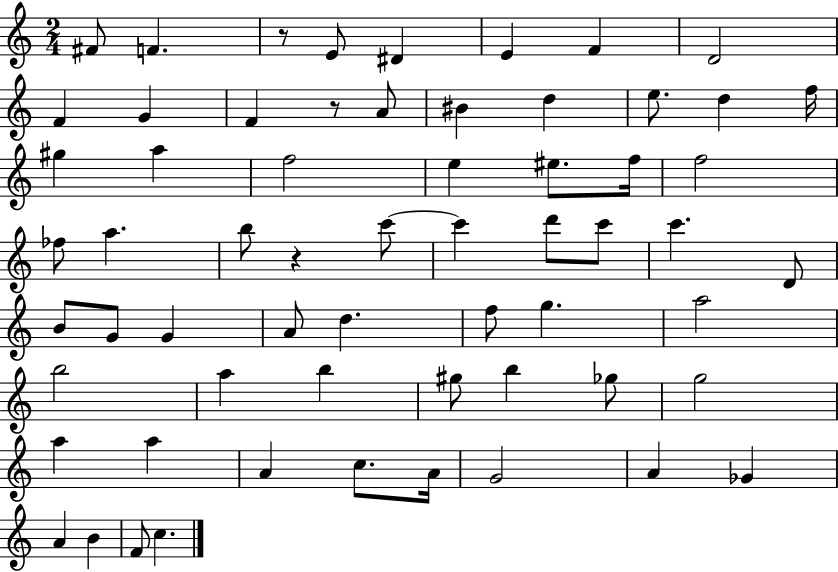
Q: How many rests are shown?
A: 3